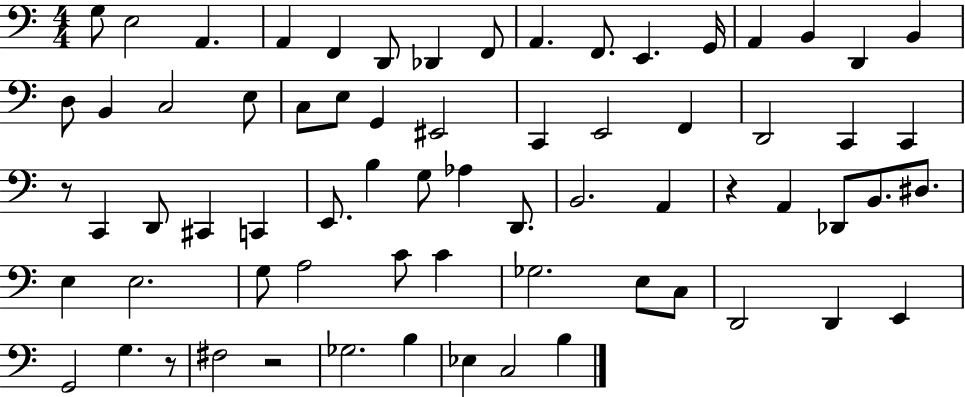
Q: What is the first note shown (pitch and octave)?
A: G3